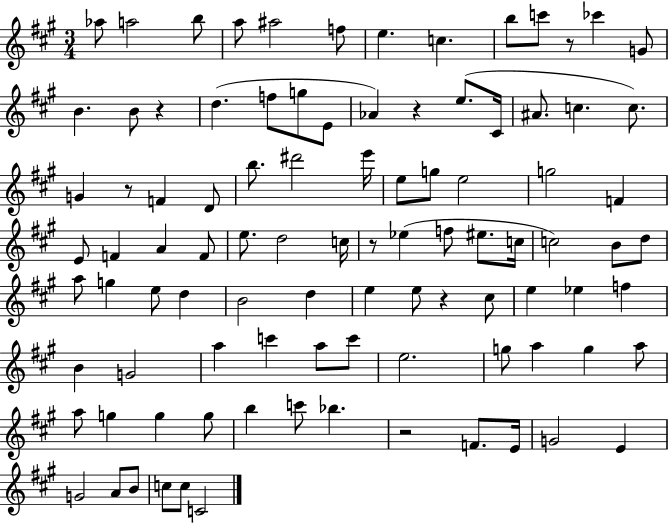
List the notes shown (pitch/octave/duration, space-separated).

Ab5/e A5/h B5/e A5/e A#5/h F5/e E5/q. C5/q. B5/e C6/e R/e Cb6/q G4/e B4/q. B4/e R/q D5/q. F5/e G5/e E4/e Ab4/q R/q E5/e. C#4/s A#4/e. C5/q. C5/e. G4/q R/e F4/q D4/e B5/e. D#6/h E6/s E5/e G5/e E5/h G5/h F4/q E4/e F4/q A4/q F4/e E5/e. D5/h C5/s R/e Eb5/q F5/e E#5/e. C5/s C5/h B4/e D5/e A5/e G5/q E5/e D5/q B4/h D5/q E5/q E5/e R/q C#5/e E5/q Eb5/q F5/q B4/q G4/h A5/q C6/q A5/e C6/e E5/h. G5/e A5/q G5/q A5/e A5/e G5/q G5/q G5/e B5/q C6/e Bb5/q. R/h F4/e. E4/s G4/h E4/q G4/h A4/e B4/e C5/e C5/e C4/h